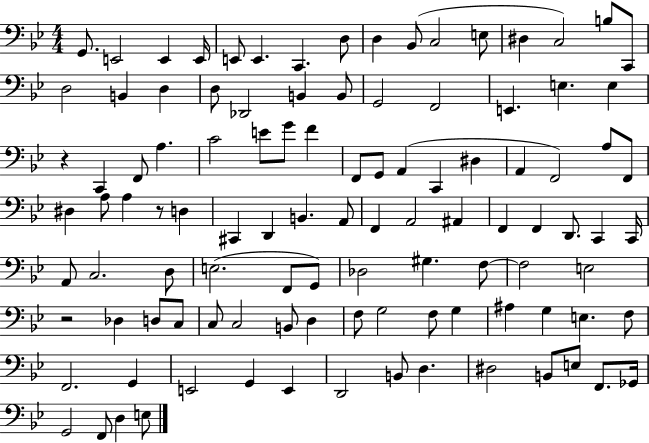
G2/e. E2/h E2/q E2/s E2/e E2/q. C2/q. D3/e D3/q Bb2/e C3/h E3/e D#3/q C3/h B3/e C2/e D3/h B2/q D3/q D3/e Db2/h B2/q B2/e G2/h F2/h E2/q. E3/q. E3/q R/q C2/q F2/e A3/q. C4/h E4/e G4/e F4/q F2/e G2/e A2/q C2/q D#3/q A2/q F2/h A3/e F2/e D#3/q A3/e A3/q R/e D3/q C#2/q D2/q B2/q. A2/e F2/q A2/h A#2/q F2/q F2/q D2/e. C2/q C2/s A2/e C3/h. D3/e E3/h. F2/e G2/e Db3/h G#3/q. F3/e F3/h E3/h R/h Db3/q D3/e C3/e C3/e C3/h B2/e D3/q F3/e G3/h F3/e G3/q A#3/q G3/q E3/q. F3/e F2/h. G2/q E2/h G2/q E2/q D2/h B2/e D3/q. D#3/h B2/e E3/e F2/e. Gb2/s G2/h F2/e D3/q E3/e